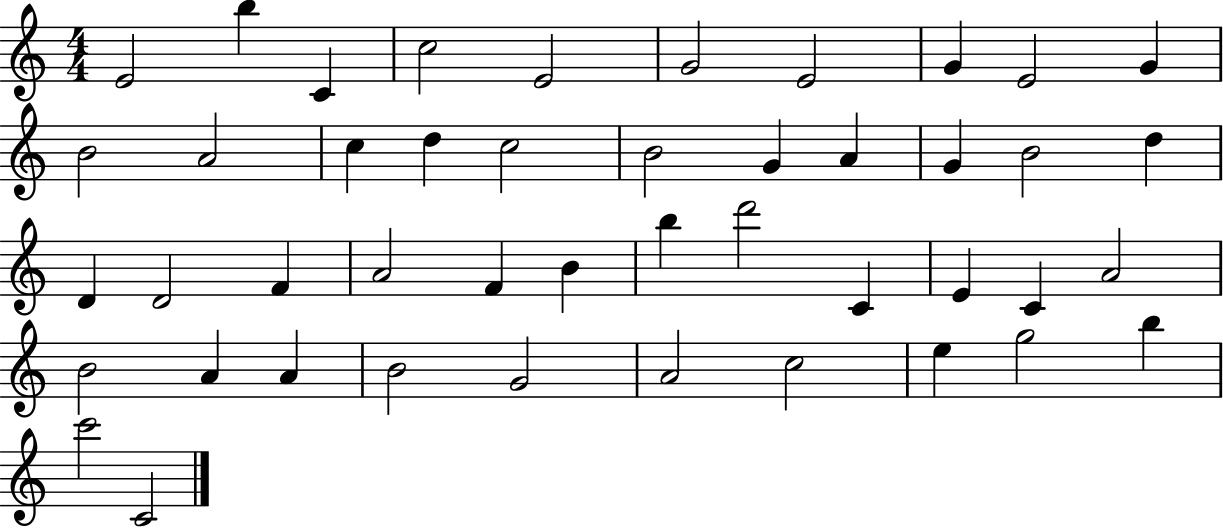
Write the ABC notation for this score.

X:1
T:
M:4/4
L:1/8
K:C
E4 b2 C2 | c4 E4 | G4 E4 | G2 E4 G2 |
B4 A4 | c2 d2 c4 | B4 G2 A2 | G2 B4 d2 |
D2 D4 F2 | A4 F2 B2 | b2 d'4 C2 | E2 C2 A4 |
B4 A2 A2 | B4 G4 | A4 c4 | e2 g4 b2 |
c'4 C4 |]